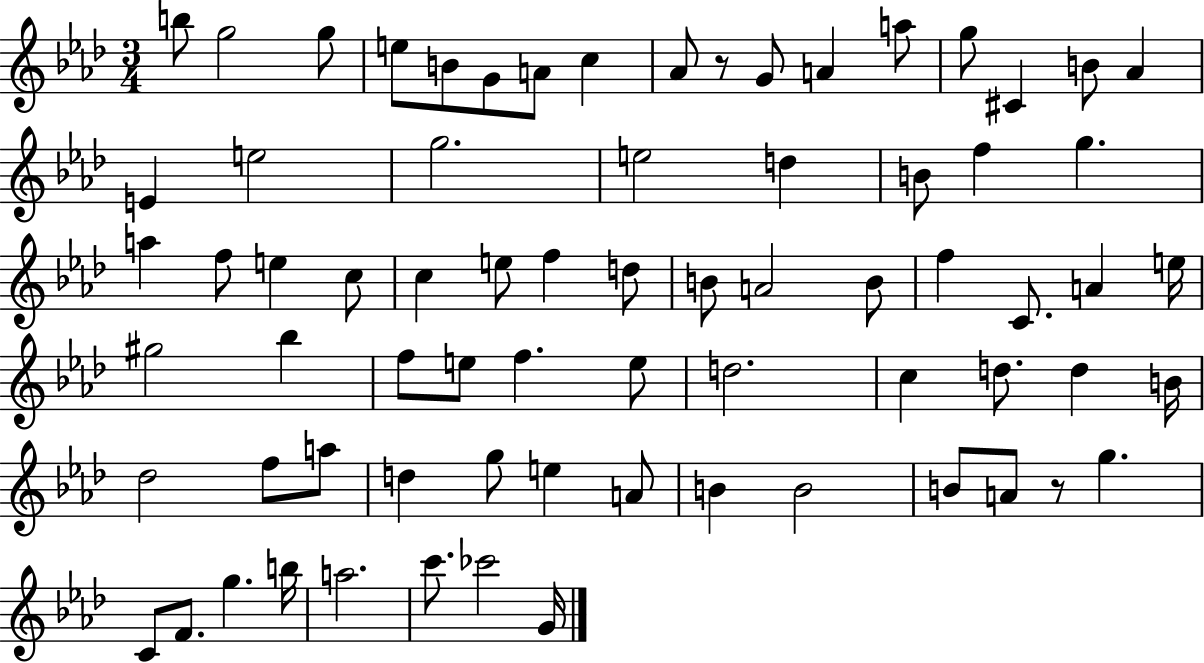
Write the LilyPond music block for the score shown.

{
  \clef treble
  \numericTimeSignature
  \time 3/4
  \key aes \major
  b''8 g''2 g''8 | e''8 b'8 g'8 a'8 c''4 | aes'8 r8 g'8 a'4 a''8 | g''8 cis'4 b'8 aes'4 | \break e'4 e''2 | g''2. | e''2 d''4 | b'8 f''4 g''4. | \break a''4 f''8 e''4 c''8 | c''4 e''8 f''4 d''8 | b'8 a'2 b'8 | f''4 c'8. a'4 e''16 | \break gis''2 bes''4 | f''8 e''8 f''4. e''8 | d''2. | c''4 d''8. d''4 b'16 | \break des''2 f''8 a''8 | d''4 g''8 e''4 a'8 | b'4 b'2 | b'8 a'8 r8 g''4. | \break c'8 f'8. g''4. b''16 | a''2. | c'''8. ces'''2 g'16 | \bar "|."
}